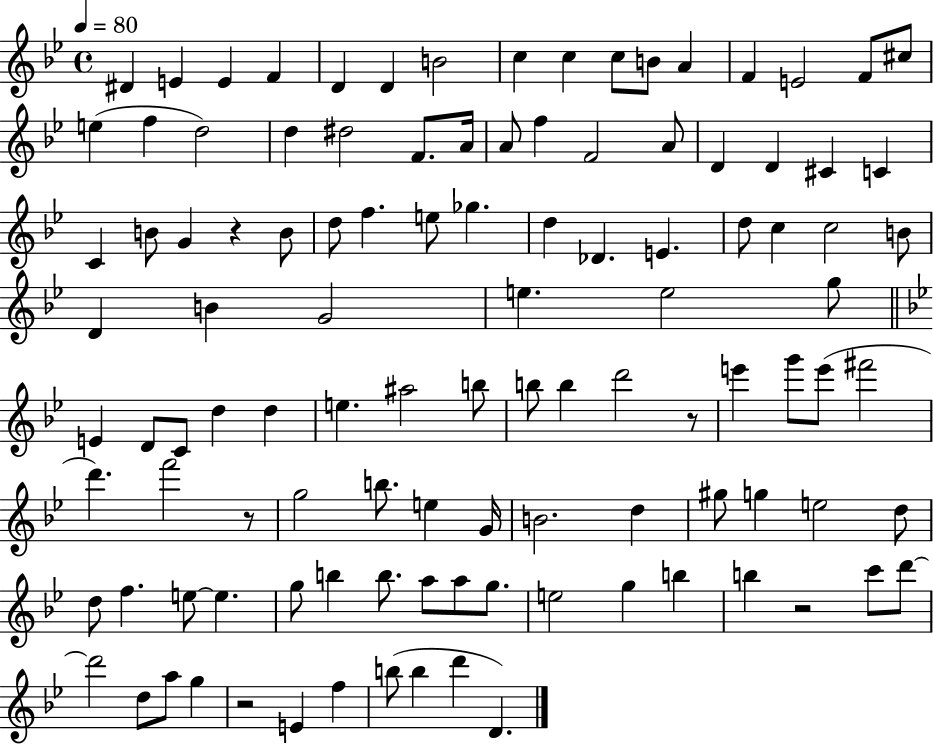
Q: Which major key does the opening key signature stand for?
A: Bb major